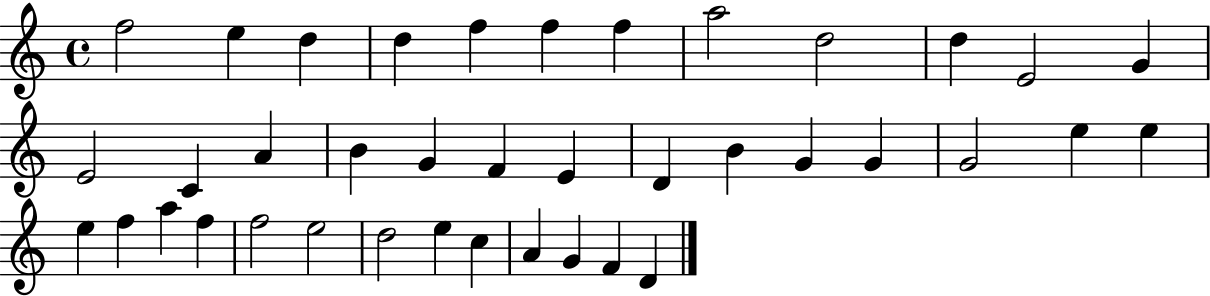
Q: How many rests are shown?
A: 0